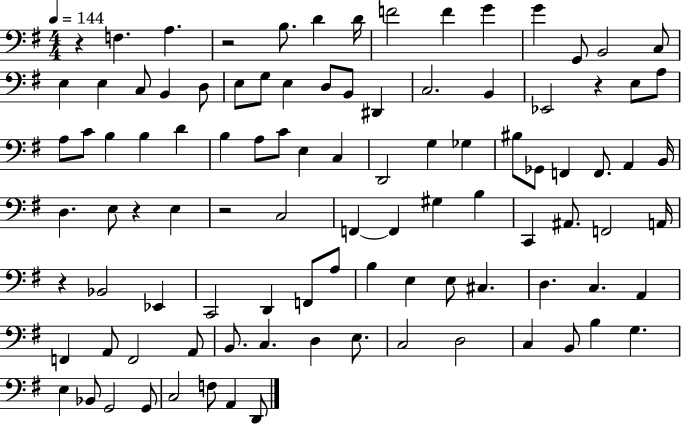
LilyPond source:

{
  \clef bass
  \numericTimeSignature
  \time 4/4
  \key g \major
  \tempo 4 = 144
  r4 f4. a4. | r2 b8. d'4 d'16 | f'2 f'4 g'4 | g'4 g,8 b,2 c8 | \break e4 e4 c8 b,4 d8 | e8 g8 e4 d8 b,8 dis,4 | c2. b,4 | ees,2 r4 e8 a8 | \break a8 c'8 b4 b4 d'4 | b4 a8 c'8 e4 c4 | d,2 g4 ges4 | bis8 ges,8 f,4 f,8. a,4 b,16 | \break d4. e8 r4 e4 | r2 c2 | f,4~ f,4 gis4 b4 | c,4 ais,8. f,2 a,16 | \break r4 bes,2 ees,4 | c,2 d,4 f,8 a8 | b4 e4 e8 cis4. | d4. c4. a,4 | \break f,4 a,8 f,2 a,8 | b,8. c4. d4 e8. | c2 d2 | c4 b,8 b4 g4. | \break e4 bes,8 g,2 g,8 | c2 f8 a,4 d,8 | \bar "|."
}